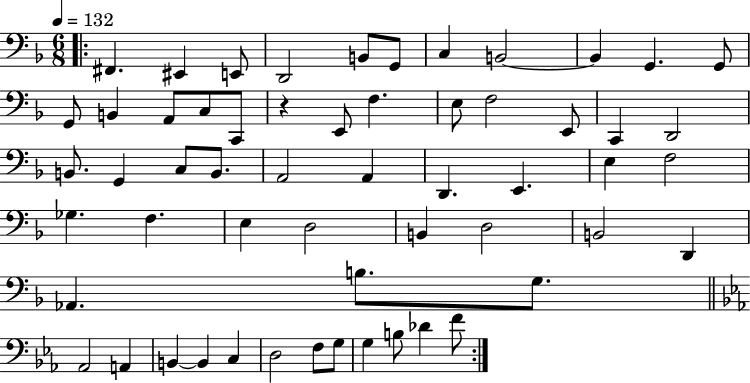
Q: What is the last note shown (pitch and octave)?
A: F4